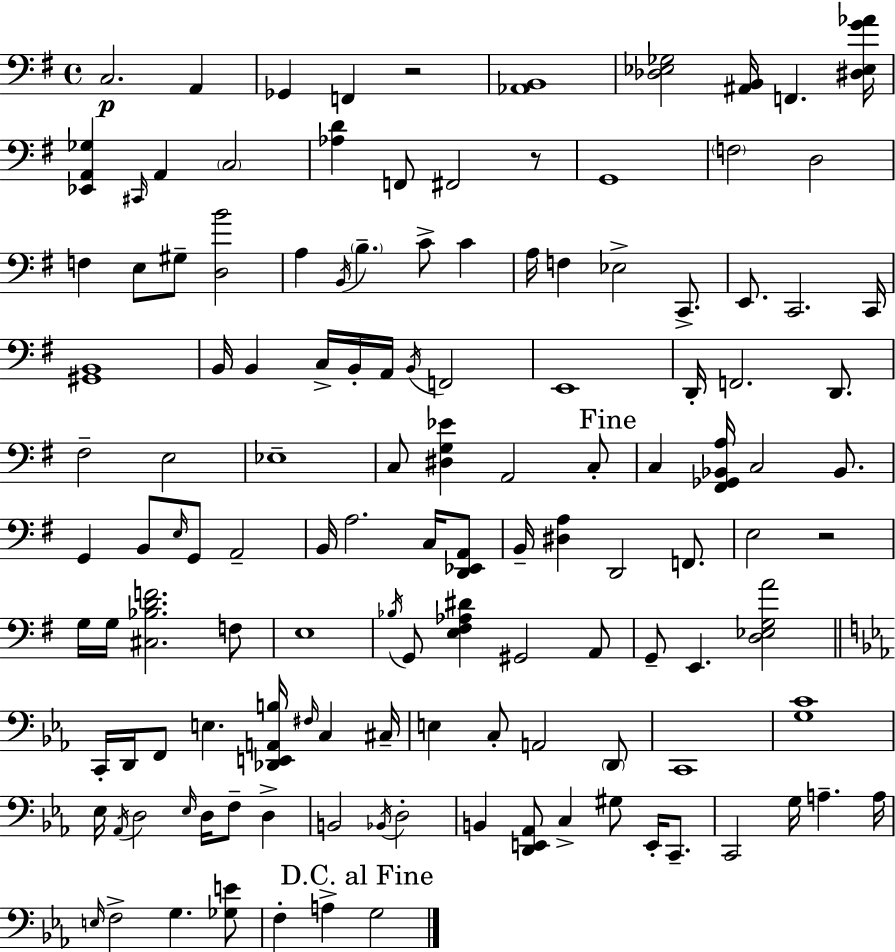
C3/h. A2/q Gb2/q F2/q R/h [Ab2,B2]/w [Db3,Eb3,Gb3]/h [A#2,B2]/s F2/q. [D#3,Eb3,G4,Ab4]/s [Eb2,A2,Gb3]/q {C#2/s} A2/q C3/h [Ab3,D4]/q F2/e F#2/h R/e G2/w F3/h D3/h F3/q E3/e G#3/e [D3,B4]/h A3/q {B2/s} B3/q. C4/e C4/q A3/s F3/q Eb3/h C2/e. E2/e. C2/h. C2/s [G#2,B2]/w B2/s B2/q C3/s B2/s A2/s {B2/s} F2/h E2/w D2/s F2/h. D2/e. F#3/h E3/h Eb3/w C3/e [D#3,G3,Eb4]/q A2/h C3/e C3/q [F#2,Gb2,Bb2,A3]/s C3/h Bb2/e. G2/q B2/e {E3/s} G2/e A2/h B2/s A3/h. C3/s [D2,Eb2,A2]/e B2/s [D#3,A3]/q D2/h F2/e. E3/h R/h G3/s G3/s [C#3,Bb3,D4,F4]/h. F3/e E3/w {Bb3/s} G2/e [E3,F#3,Ab3,D#4]/q G#2/h A2/e G2/e E2/q. [D3,Eb3,G3,A4]/h C2/s D2/s F2/e E3/q. [Db2,E2,A2,B3]/s {F#3/s} C3/q C#3/s E3/q C3/e A2/h D2/e C2/w [G3,C4]/w Eb3/s {Ab2/s} D3/h {Eb3/s} D3/s F3/e D3/q B2/h {Bb2/s} D3/h B2/q [D2,E2,Ab2]/e C3/q G#3/e E2/s C2/e. C2/h G3/s A3/q. A3/s {E3/s} F3/h G3/q. [Gb3,E4]/e F3/q A3/q G3/h